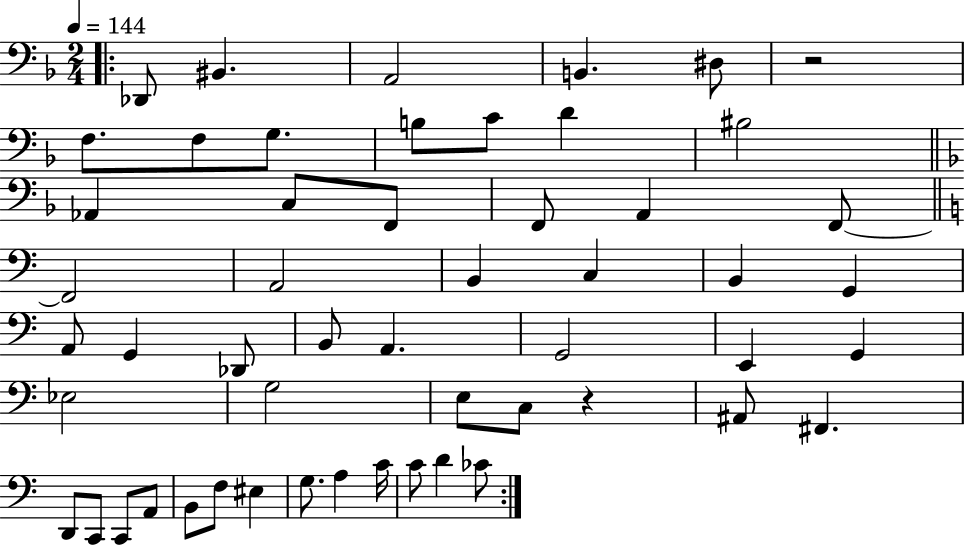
X:1
T:
M:2/4
L:1/8
Q:1/4=144
K:F clef=bass
|: _D,, ^B,,3 | A,,4 | =B,,3 ^D, | z4 |
F,3/2 F, G,3/2 | =B, C D2 | ^B,4 ||
K:F clef=bass
_A,,2 C, F,, | F,, A,,2 F,,- ||
K:C clef=bass
F,,4 | A,,4 | B,,2 C,2 | B,,2 G,,2 |
A,, G,,2 _D,, | B,, A,,3 | G,,4 | E,,2 G,,2 |
_E,4 | G,4 | E, C, z2 | ^A,, ^F,,3 |
D,, C,, C,, A,, | B,, F, ^E,2 | G,3/2 A,2 C/2 | C D2 _C :|